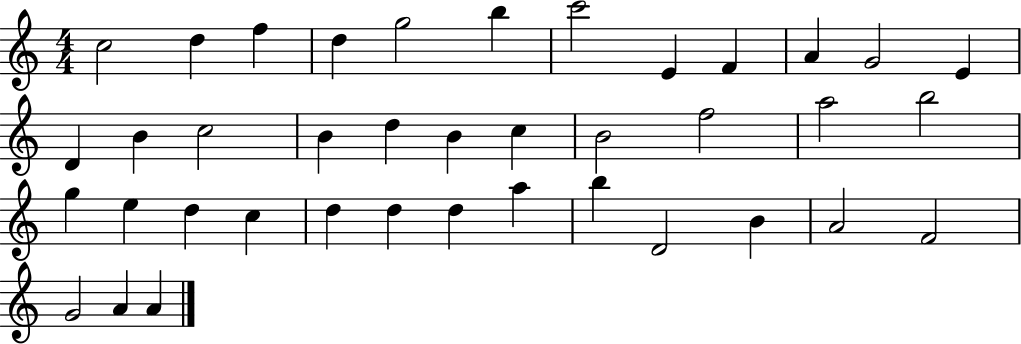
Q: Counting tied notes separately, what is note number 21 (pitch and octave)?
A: F5